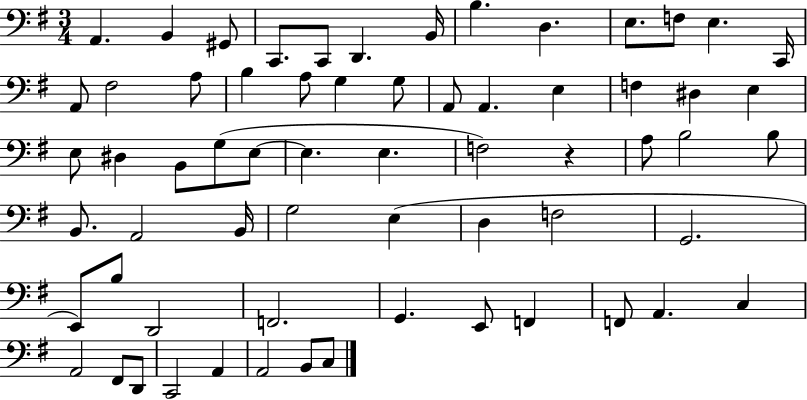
A2/q. B2/q G#2/e C2/e. C2/e D2/q. B2/s B3/q. D3/q. E3/e. F3/e E3/q. C2/s A2/e F#3/h A3/e B3/q A3/e G3/q G3/e A2/e A2/q. E3/q F3/q D#3/q E3/q E3/e D#3/q B2/e G3/e E3/e E3/q. E3/q. F3/h R/q A3/e B3/h B3/e B2/e. A2/h B2/s G3/h E3/q D3/q F3/h G2/h. E2/e B3/e D2/h F2/h. G2/q. E2/e F2/q F2/e A2/q. C3/q A2/h F#2/e D2/e C2/h A2/q A2/h B2/e C3/e